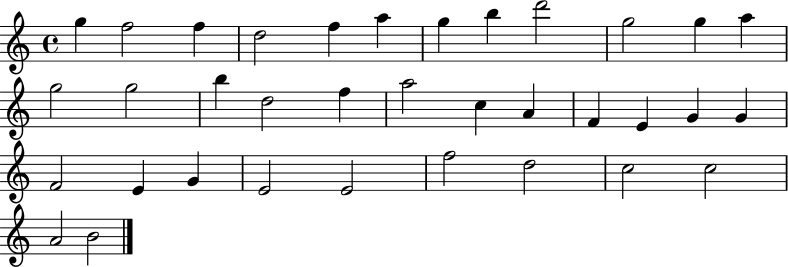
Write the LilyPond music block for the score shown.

{
  \clef treble
  \time 4/4
  \defaultTimeSignature
  \key c \major
  g''4 f''2 f''4 | d''2 f''4 a''4 | g''4 b''4 d'''2 | g''2 g''4 a''4 | \break g''2 g''2 | b''4 d''2 f''4 | a''2 c''4 a'4 | f'4 e'4 g'4 g'4 | \break f'2 e'4 g'4 | e'2 e'2 | f''2 d''2 | c''2 c''2 | \break a'2 b'2 | \bar "|."
}